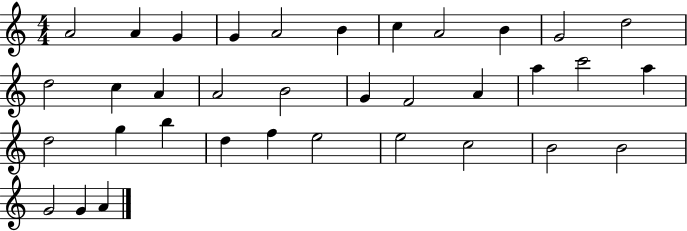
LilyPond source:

{
  \clef treble
  \numericTimeSignature
  \time 4/4
  \key c \major
  a'2 a'4 g'4 | g'4 a'2 b'4 | c''4 a'2 b'4 | g'2 d''2 | \break d''2 c''4 a'4 | a'2 b'2 | g'4 f'2 a'4 | a''4 c'''2 a''4 | \break d''2 g''4 b''4 | d''4 f''4 e''2 | e''2 c''2 | b'2 b'2 | \break g'2 g'4 a'4 | \bar "|."
}